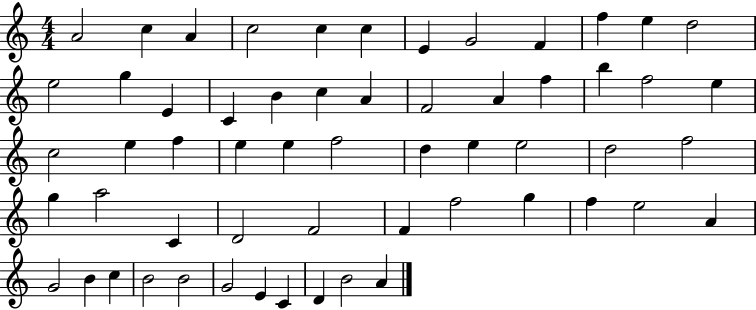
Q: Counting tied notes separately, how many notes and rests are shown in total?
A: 58